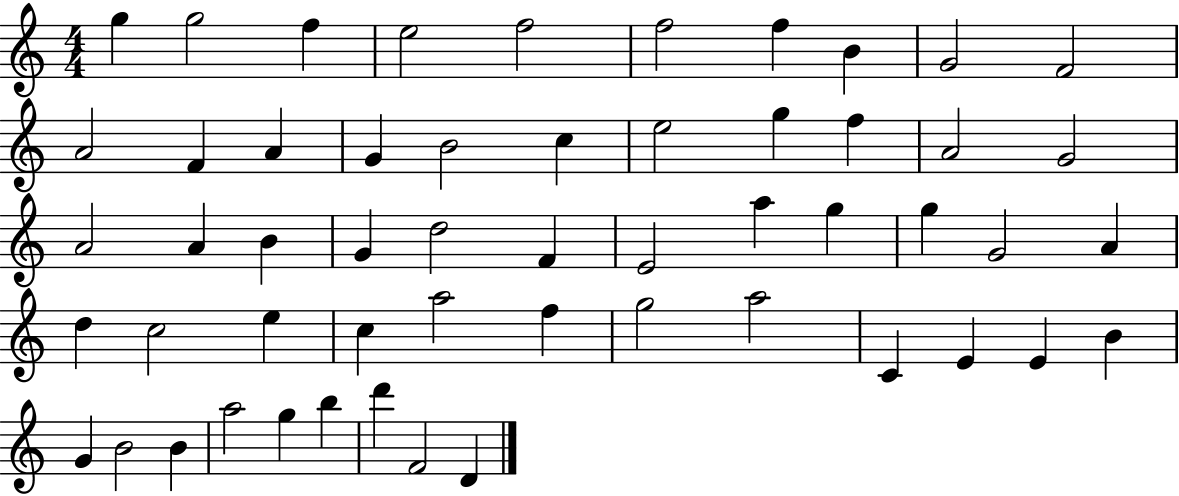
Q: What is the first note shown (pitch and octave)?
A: G5